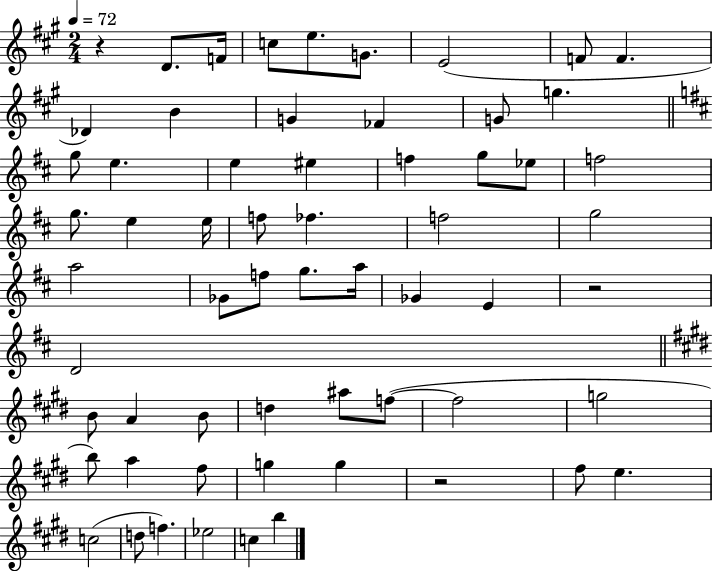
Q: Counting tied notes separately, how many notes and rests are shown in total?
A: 61